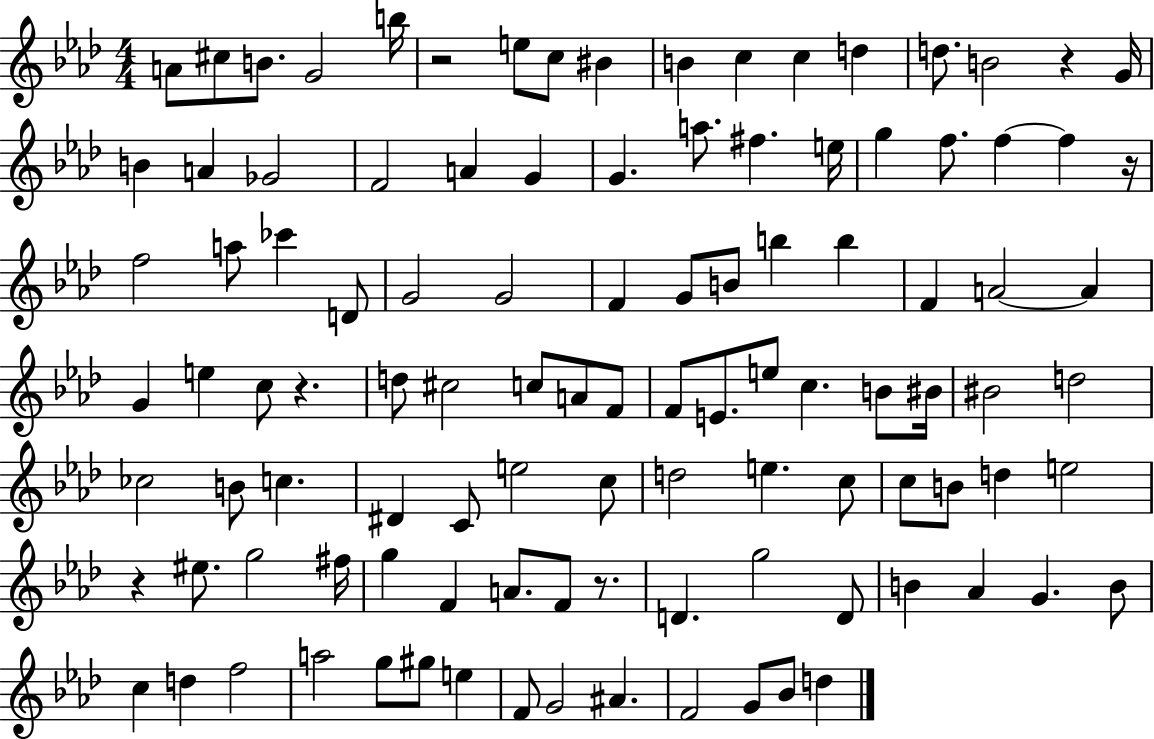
A4/e C#5/e B4/e. G4/h B5/s R/h E5/e C5/e B#4/q B4/q C5/q C5/q D5/q D5/e. B4/h R/q G4/s B4/q A4/q Gb4/h F4/h A4/q G4/q G4/q. A5/e. F#5/q. E5/s G5/q F5/e. F5/q F5/q R/s F5/h A5/e Cb6/q D4/e G4/h G4/h F4/q G4/e B4/e B5/q B5/q F4/q A4/h A4/q G4/q E5/q C5/e R/q. D5/e C#5/h C5/e A4/e F4/e F4/e E4/e. E5/e C5/q. B4/e B#4/s B#4/h D5/h Cb5/h B4/e C5/q. D#4/q C4/e E5/h C5/e D5/h E5/q. C5/e C5/e B4/e D5/q E5/h R/q E#5/e. G5/h F#5/s G5/q F4/q A4/e. F4/e R/e. D4/q. G5/h D4/e B4/q Ab4/q G4/q. B4/e C5/q D5/q F5/h A5/h G5/e G#5/e E5/q F4/e G4/h A#4/q. F4/h G4/e Bb4/e D5/q